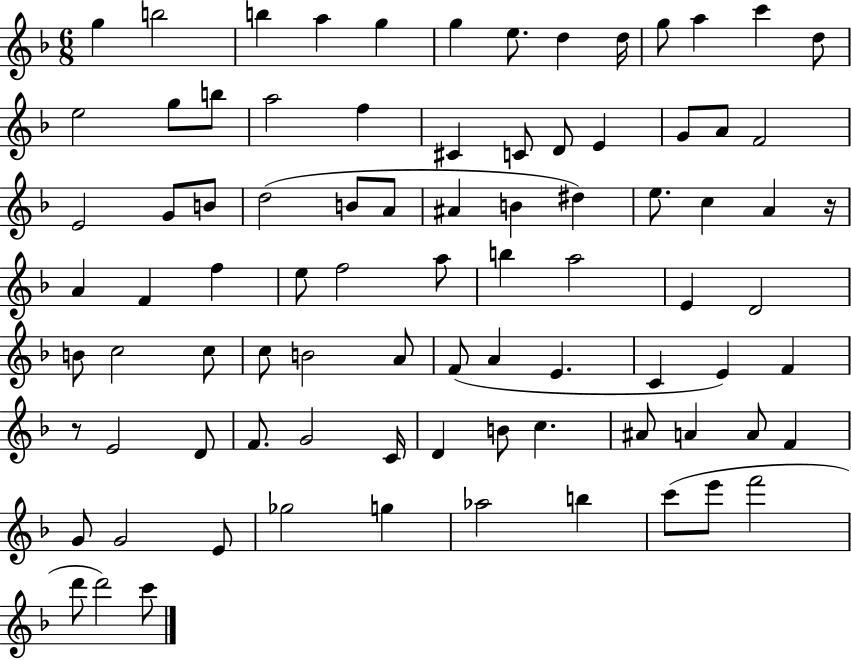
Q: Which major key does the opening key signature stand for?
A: F major